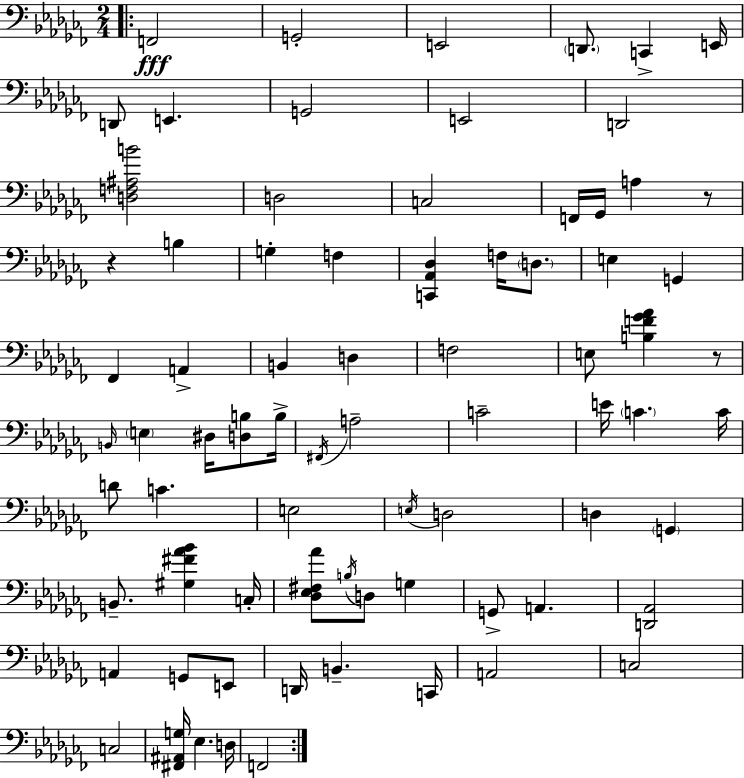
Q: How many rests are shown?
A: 3